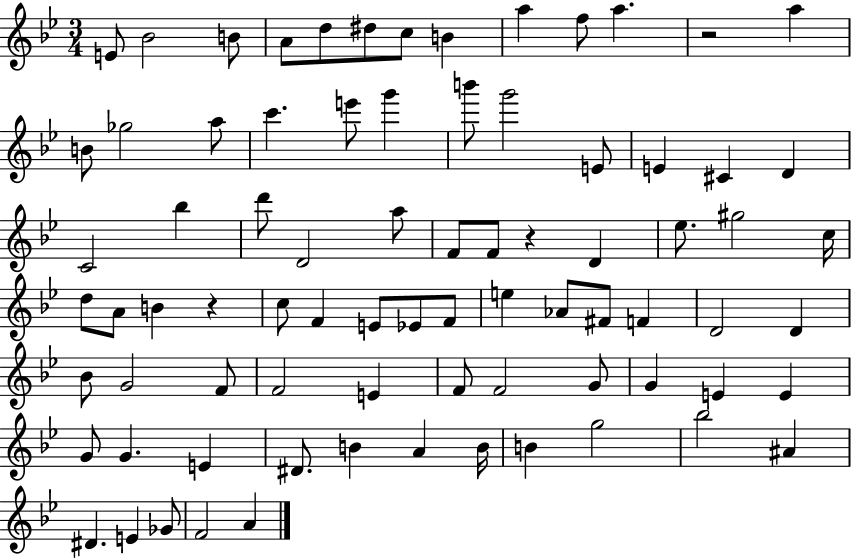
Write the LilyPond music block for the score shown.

{
  \clef treble
  \numericTimeSignature
  \time 3/4
  \key bes \major
  e'8 bes'2 b'8 | a'8 d''8 dis''8 c''8 b'4 | a''4 f''8 a''4. | r2 a''4 | \break b'8 ges''2 a''8 | c'''4. e'''8 g'''4 | b'''8 g'''2 e'8 | e'4 cis'4 d'4 | \break c'2 bes''4 | d'''8 d'2 a''8 | f'8 f'8 r4 d'4 | ees''8. gis''2 c''16 | \break d''8 a'8 b'4 r4 | c''8 f'4 e'8 ees'8 f'8 | e''4 aes'8 fis'8 f'4 | d'2 d'4 | \break bes'8 g'2 f'8 | f'2 e'4 | f'8 f'2 g'8 | g'4 e'4 e'4 | \break g'8 g'4. e'4 | dis'8. b'4 a'4 b'16 | b'4 g''2 | bes''2 ais'4 | \break dis'4. e'4 ges'8 | f'2 a'4 | \bar "|."
}